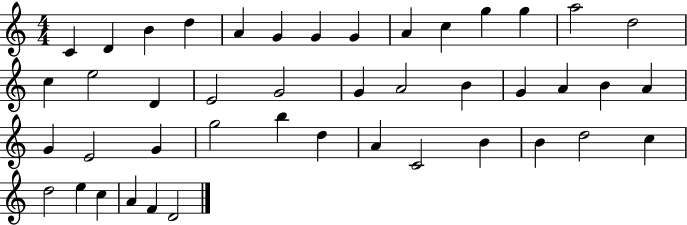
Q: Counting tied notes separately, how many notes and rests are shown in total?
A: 44